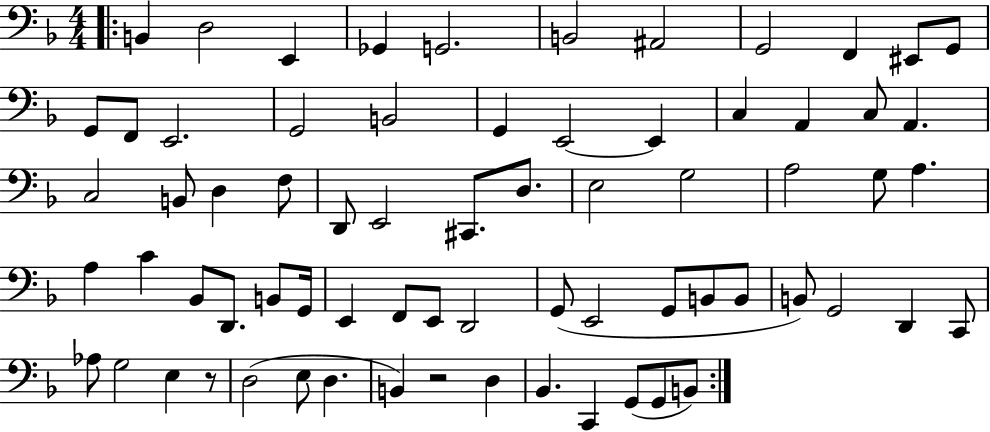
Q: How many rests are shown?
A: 2